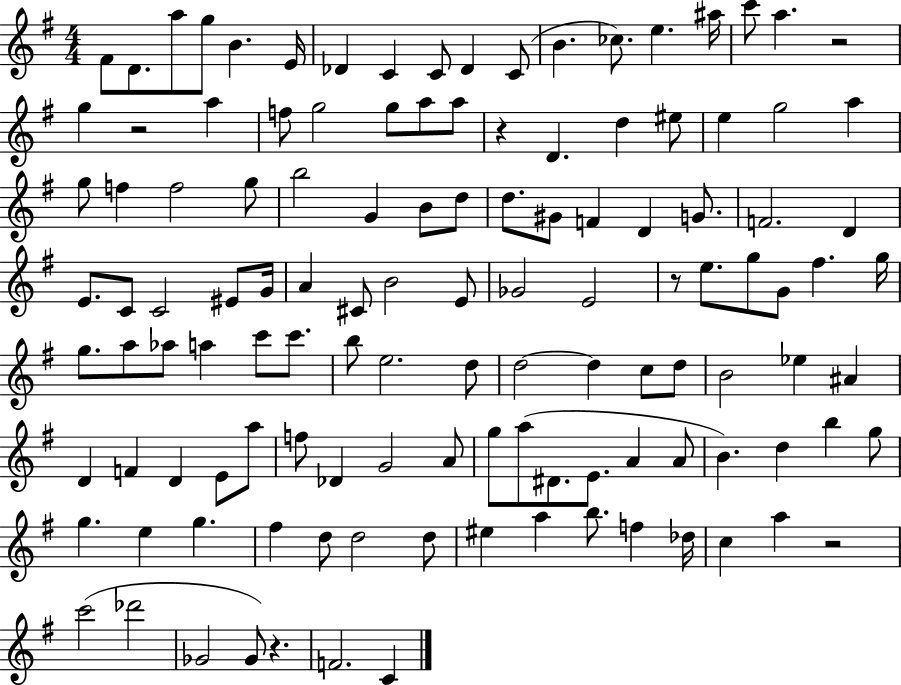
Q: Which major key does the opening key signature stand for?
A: G major